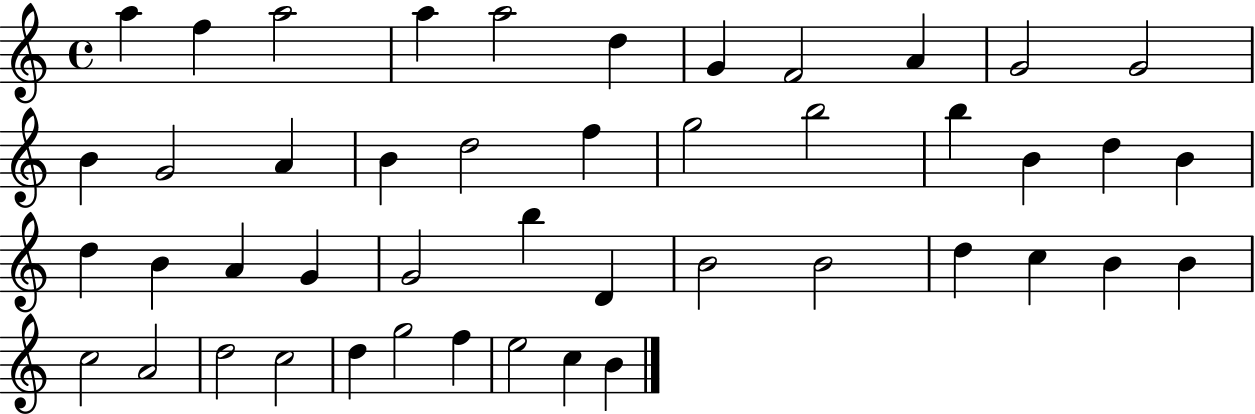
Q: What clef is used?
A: treble